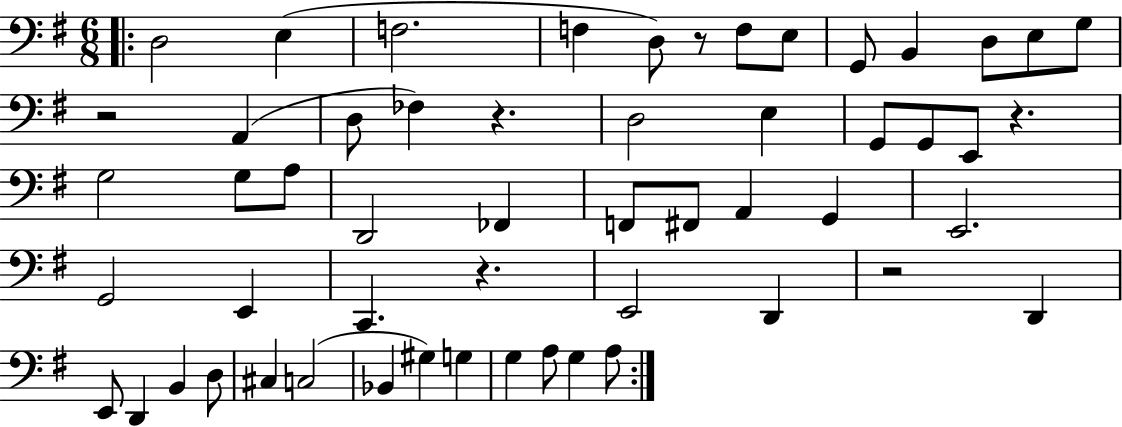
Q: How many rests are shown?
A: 6